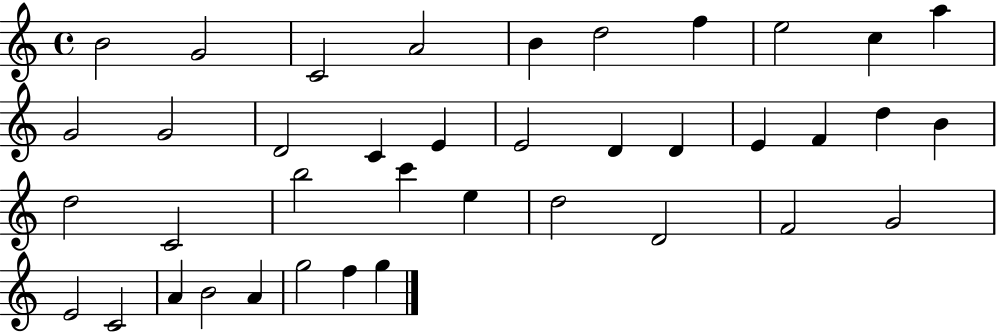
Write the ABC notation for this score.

X:1
T:
M:C
L:1/8
K:C
B4 G4 | C4 A4 | B2 d4 f2 | e4 c2 a2 |
G4 G4 | D4 C2 E2 | E4 D2 D2 | E2 F2 d2 B2 |
d4 C4 | b4 c'2 e2 | d4 D4 | F4 G4 |
E4 C4 | A2 B4 A2 | g4 f2 g2 |]